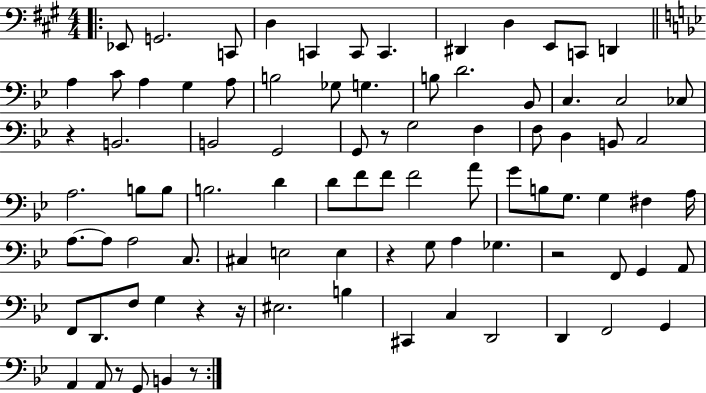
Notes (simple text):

Eb2/e G2/h. C2/e D3/q C2/q C2/e C2/q. D#2/q D3/q E2/e C2/e D2/q A3/q C4/e A3/q G3/q A3/e B3/h Gb3/e G3/q. B3/e D4/h. Bb2/e C3/q. C3/h Cb3/e R/q B2/h. B2/h G2/h G2/e R/e G3/h F3/q F3/e D3/q B2/e C3/h A3/h. B3/e B3/e B3/h. D4/q D4/e F4/e F4/e F4/h A4/e G4/e B3/e G3/e. G3/q F#3/q A3/s A3/e. A3/e A3/h C3/e. C#3/q E3/h E3/q R/q G3/e A3/q Gb3/q. R/h F2/e G2/q A2/e F2/e D2/e. F3/e G3/q R/q R/s E#3/h. B3/q C#2/q C3/q D2/h D2/q F2/h G2/q A2/q A2/e R/e G2/e B2/q R/e